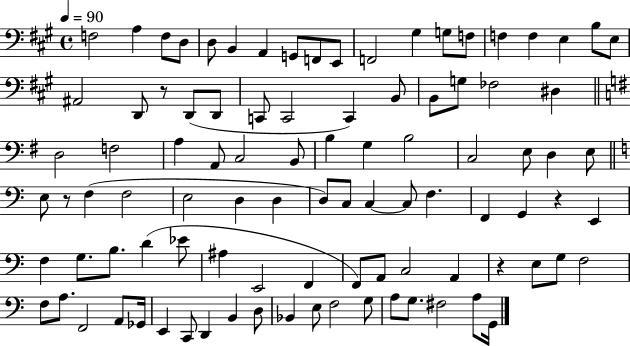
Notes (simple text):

F3/h A3/q F3/e D3/e D3/e B2/q A2/q G2/e F2/e E2/e F2/h G#3/q G3/e F3/e F3/q F3/q E3/q B3/e E3/e A#2/h D2/e R/e D2/e D2/e C2/e C2/h C2/q B2/e B2/e G3/e Fb3/h D#3/q D3/h F3/h A3/q A2/e C3/h B2/e B3/q G3/q B3/h C3/h E3/e D3/q E3/e E3/e R/e F3/q F3/h E3/h D3/q D3/q D3/e C3/e C3/q C3/e F3/q. F2/q G2/q R/q E2/q F3/q G3/e. B3/e. D4/q Eb4/e A#3/q E2/h F2/q F2/e A2/e C3/h A2/q R/q E3/e G3/e F3/h F3/e A3/e. F2/h A2/e Gb2/s E2/q C2/e D2/q B2/q D3/e Bb2/q E3/e F3/h G3/e A3/e G3/e. F#3/h A3/e G2/s